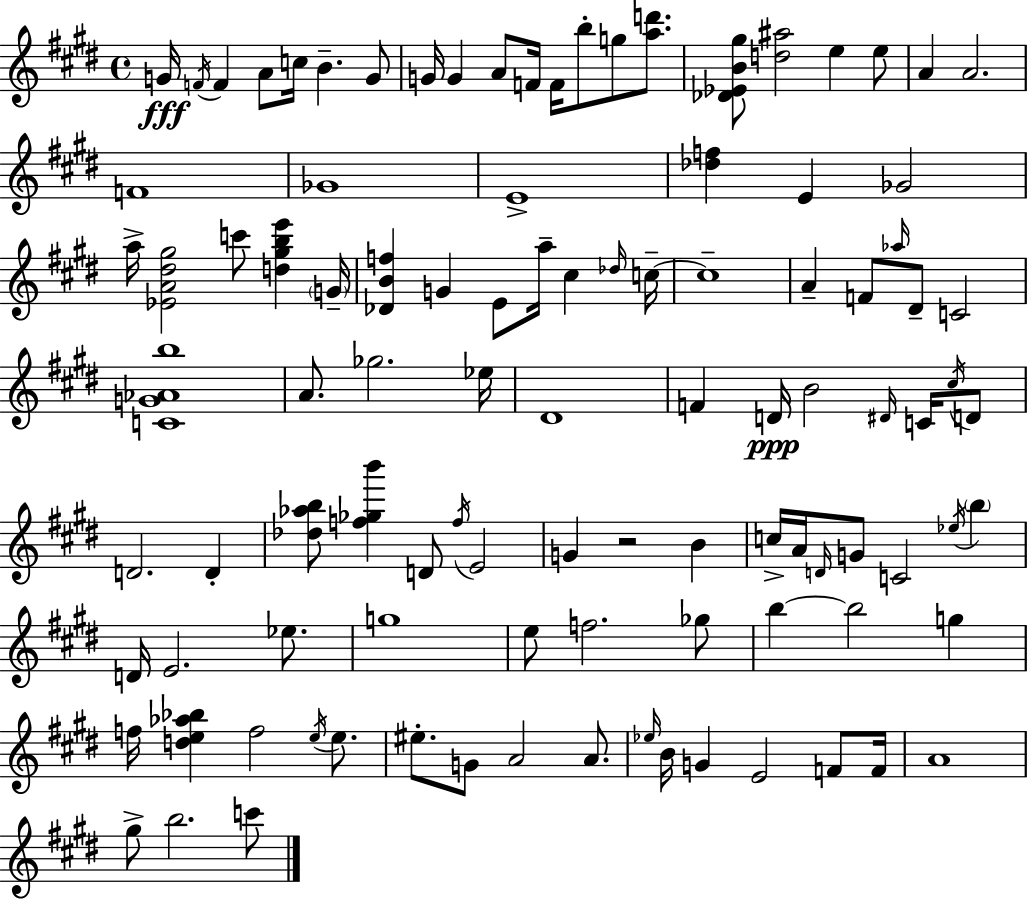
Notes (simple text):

G4/s {F4/s} F4/q A4/e C5/s B4/q. G4/e G4/s G4/q A4/e F4/s F4/s B5/e G5/e [A5,D6]/e. [Db4,Eb4,B4,G#5]/e [D5,A#5]/h E5/q E5/e A4/q A4/h. F4/w Gb4/w E4/w [Db5,F5]/q E4/q Gb4/h A5/s [Eb4,A4,D#5,G#5]/h C6/e [D5,G#5,B5,E6]/q G4/s [Db4,B4,F5]/q G4/q E4/e A5/s C#5/q {Db5/s} C5/s C5/w A4/q F4/e {Ab5/s} D#4/e C4/h [C4,G4,Ab4,B5]/w A4/e. Gb5/h. Eb5/s D#4/w F4/q D4/s B4/h {D#4/s} C4/s {C#5/s} D4/e D4/h. D4/q [Db5,Ab5,B5]/e [F5,Gb5,B6]/q D4/e {F5/s} E4/h G4/q R/h B4/q C5/s A4/s {D4/s} G4/e C4/h {Eb5/s} B5/q D4/s E4/h. Eb5/e. G5/w E5/e F5/h. Gb5/e B5/q B5/h G5/q F5/s [D5,E5,Ab5,Bb5]/q F5/h {E5/s} E5/e. E#5/e. G4/e A4/h A4/e. {Eb5/s} B4/s G4/q E4/h F4/e F4/s A4/w G#5/e B5/h. C6/e